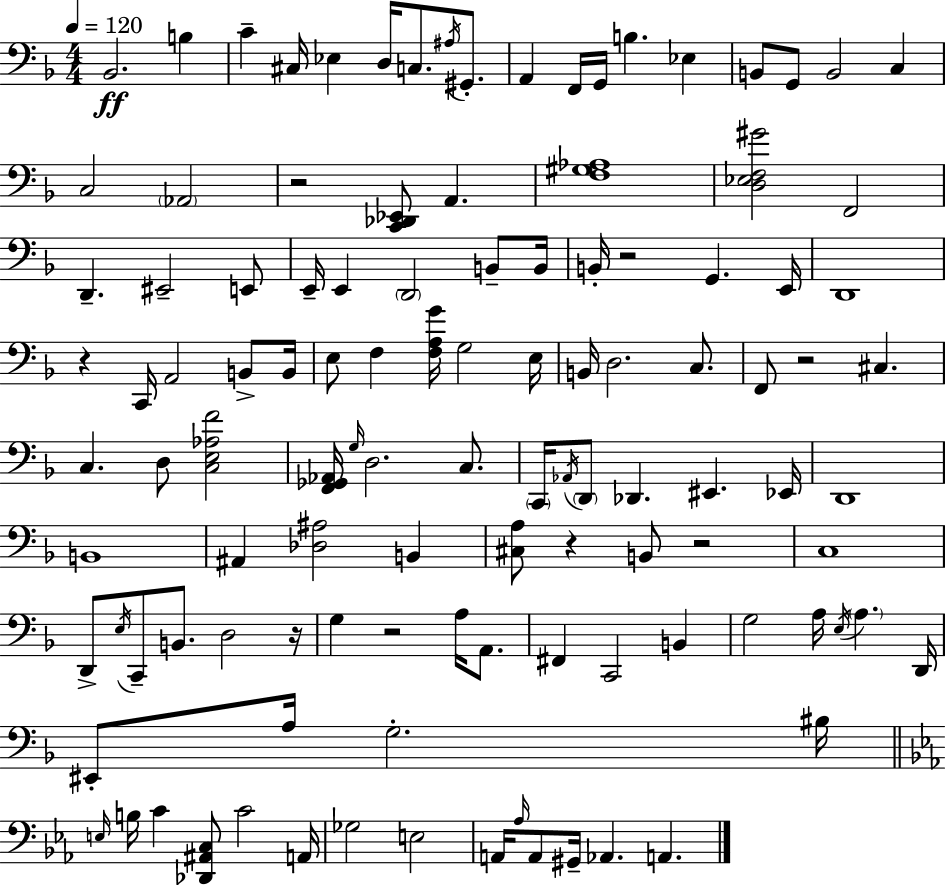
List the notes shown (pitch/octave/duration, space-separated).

Bb2/h. B3/q C4/q C#3/s Eb3/q D3/s C3/e. {A#3/s} G#2/e. A2/q F2/s G2/s B3/q. Eb3/q B2/e G2/e B2/h C3/q C3/h Ab2/h R/h [C2,Db2,Eb2]/e A2/q. [F3,G#3,Ab3]/w [D3,Eb3,F3,G#4]/h F2/h D2/q. E#2/h E2/e E2/s E2/q D2/h B2/e B2/s B2/s R/h G2/q. E2/s D2/w R/q C2/s A2/h B2/e B2/s E3/e F3/q [F3,A3,G4]/s G3/h E3/s B2/s D3/h. C3/e. F2/e R/h C#3/q. C3/q. D3/e [C3,E3,Ab3,F4]/h [F2,Gb2,Ab2]/s {G3/s} D3/h. C3/e. C2/s {Ab2/s} D2/e Db2/q. E#2/q. Eb2/s D2/w B2/w A#2/q [Db3,A#3]/h B2/q [C#3,A3]/e R/q B2/e R/h C3/w D2/e {E3/s} C2/e B2/e. D3/h R/s G3/q R/h A3/s A2/e. F#2/q C2/h B2/q G3/h A3/s {E3/s} A3/q. D2/s E#2/e A3/s G3/h. B#3/s {E3/s} B3/s C4/q [Db2,A#2,C3]/e C4/h A2/s Gb3/h E3/h A2/s {Ab3/s} A2/e G#2/s Ab2/q. A2/q.